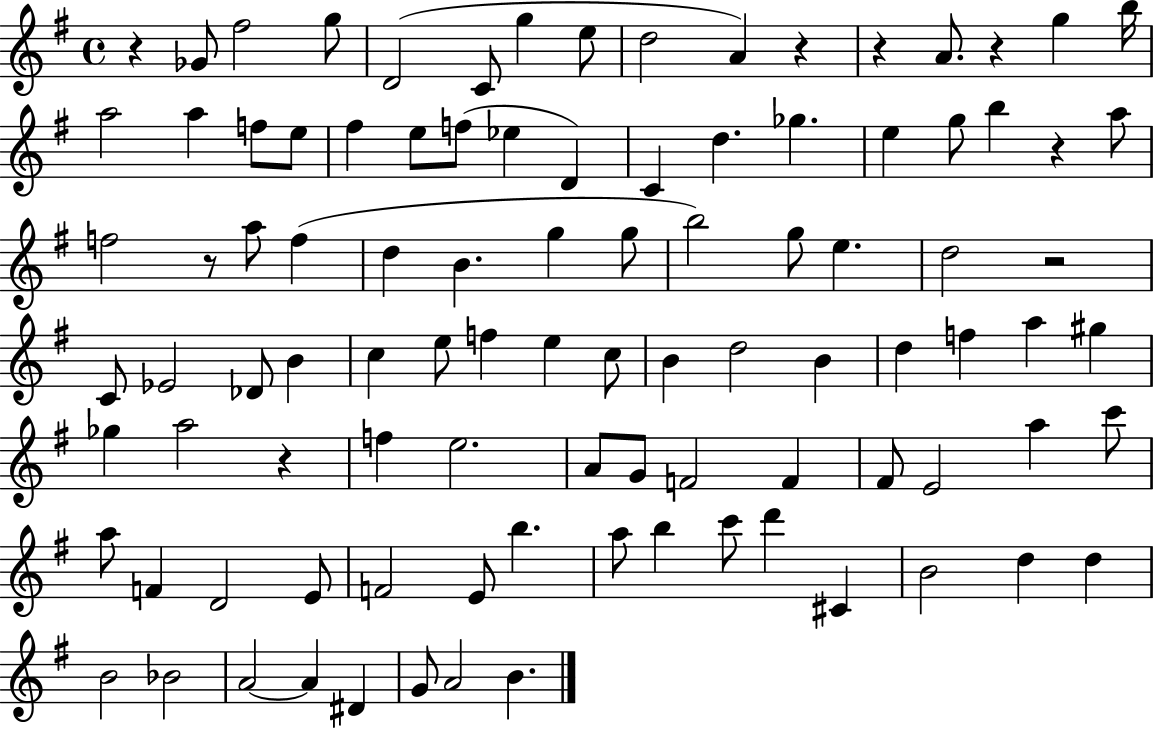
{
  \clef treble
  \time 4/4
  \defaultTimeSignature
  \key g \major
  r4 ges'8 fis''2 g''8 | d'2( c'8 g''4 e''8 | d''2 a'4) r4 | r4 a'8. r4 g''4 b''16 | \break a''2 a''4 f''8 e''8 | fis''4 e''8 f''8( ees''4 d'4) | c'4 d''4. ges''4. | e''4 g''8 b''4 r4 a''8 | \break f''2 r8 a''8 f''4( | d''4 b'4. g''4 g''8 | b''2) g''8 e''4. | d''2 r2 | \break c'8 ees'2 des'8 b'4 | c''4 e''8 f''4 e''4 c''8 | b'4 d''2 b'4 | d''4 f''4 a''4 gis''4 | \break ges''4 a''2 r4 | f''4 e''2. | a'8 g'8 f'2 f'4 | fis'8 e'2 a''4 c'''8 | \break a''8 f'4 d'2 e'8 | f'2 e'8 b''4. | a''8 b''4 c'''8 d'''4 cis'4 | b'2 d''4 d''4 | \break b'2 bes'2 | a'2~ a'4 dis'4 | g'8 a'2 b'4. | \bar "|."
}